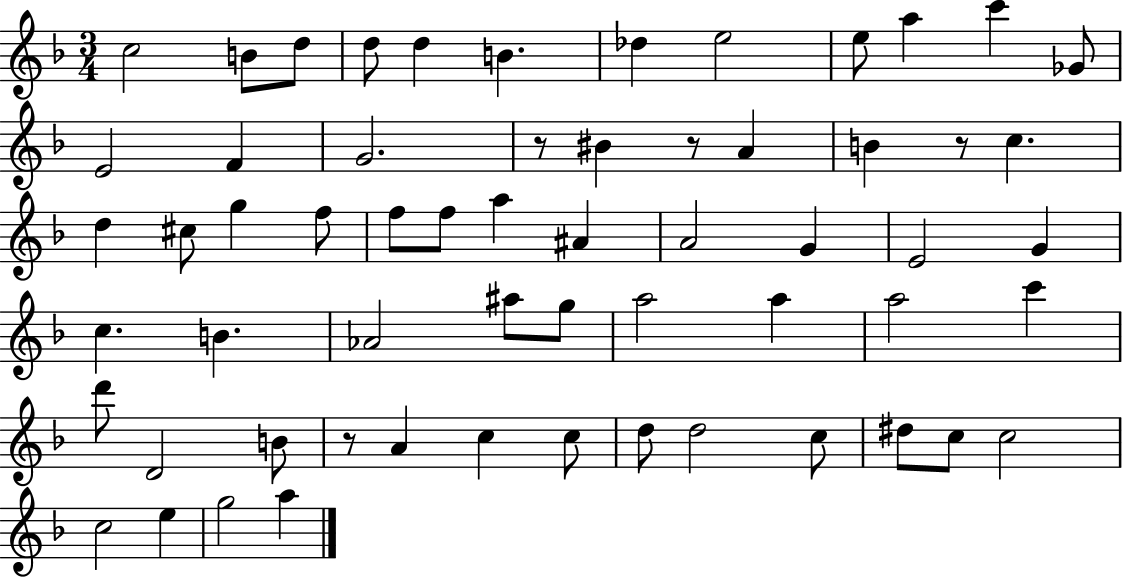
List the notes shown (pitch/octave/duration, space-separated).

C5/h B4/e D5/e D5/e D5/q B4/q. Db5/q E5/h E5/e A5/q C6/q Gb4/e E4/h F4/q G4/h. R/e B#4/q R/e A4/q B4/q R/e C5/q. D5/q C#5/e G5/q F5/e F5/e F5/e A5/q A#4/q A4/h G4/q E4/h G4/q C5/q. B4/q. Ab4/h A#5/e G5/e A5/h A5/q A5/h C6/q D6/e D4/h B4/e R/e A4/q C5/q C5/e D5/e D5/h C5/e D#5/e C5/e C5/h C5/h E5/q G5/h A5/q